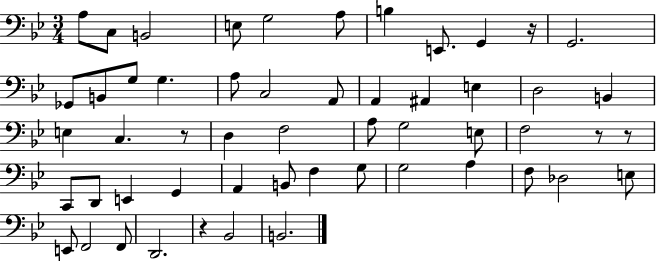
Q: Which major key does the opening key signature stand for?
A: Bb major